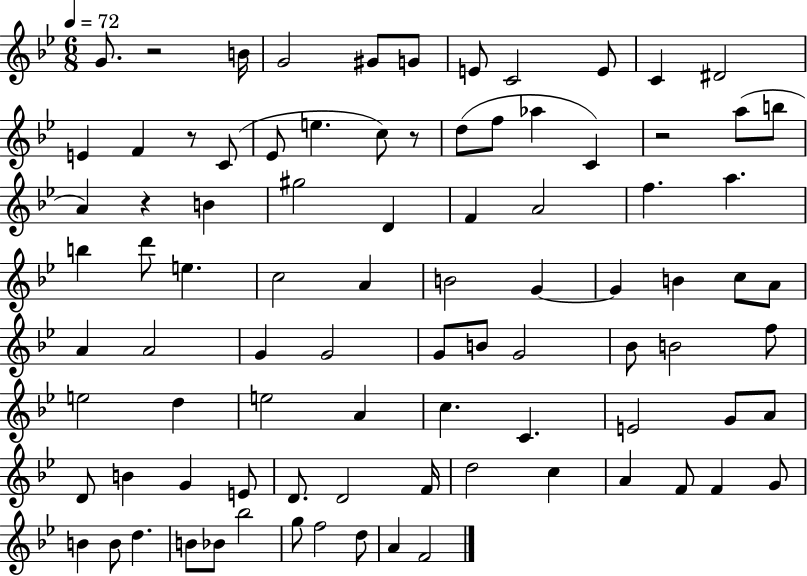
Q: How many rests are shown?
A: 5